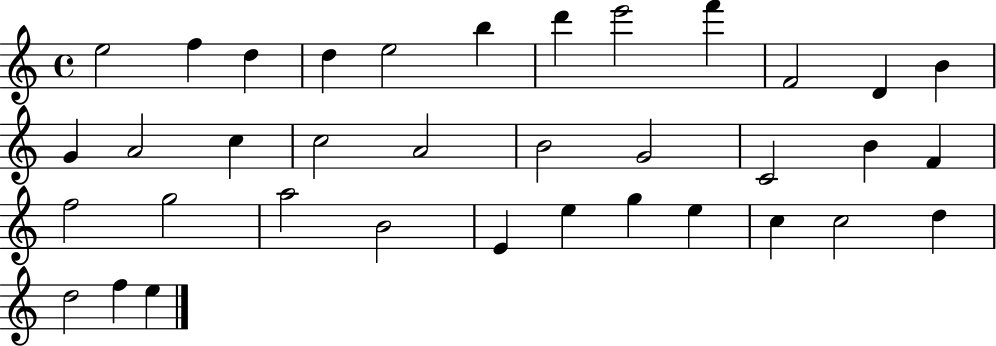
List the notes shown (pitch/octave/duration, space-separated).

E5/h F5/q D5/q D5/q E5/h B5/q D6/q E6/h F6/q F4/h D4/q B4/q G4/q A4/h C5/q C5/h A4/h B4/h G4/h C4/h B4/q F4/q F5/h G5/h A5/h B4/h E4/q E5/q G5/q E5/q C5/q C5/h D5/q D5/h F5/q E5/q